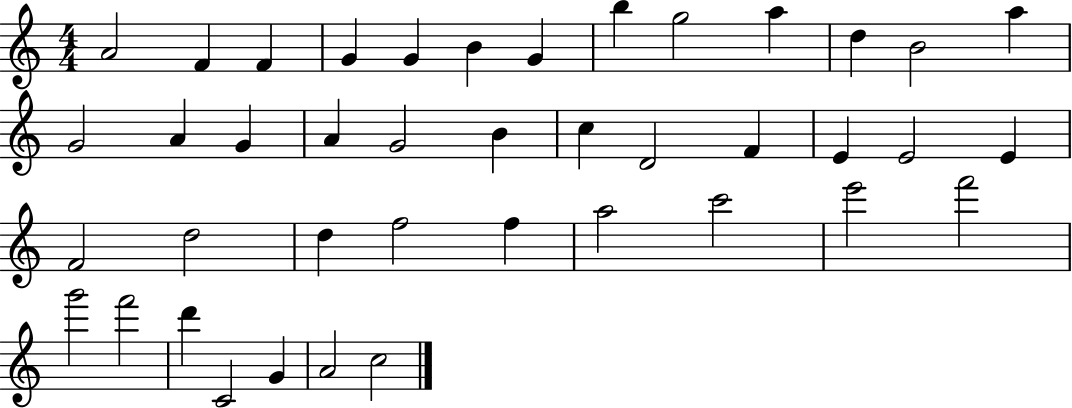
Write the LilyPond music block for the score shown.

{
  \clef treble
  \numericTimeSignature
  \time 4/4
  \key c \major
  a'2 f'4 f'4 | g'4 g'4 b'4 g'4 | b''4 g''2 a''4 | d''4 b'2 a''4 | \break g'2 a'4 g'4 | a'4 g'2 b'4 | c''4 d'2 f'4 | e'4 e'2 e'4 | \break f'2 d''2 | d''4 f''2 f''4 | a''2 c'''2 | e'''2 f'''2 | \break g'''2 f'''2 | d'''4 c'2 g'4 | a'2 c''2 | \bar "|."
}